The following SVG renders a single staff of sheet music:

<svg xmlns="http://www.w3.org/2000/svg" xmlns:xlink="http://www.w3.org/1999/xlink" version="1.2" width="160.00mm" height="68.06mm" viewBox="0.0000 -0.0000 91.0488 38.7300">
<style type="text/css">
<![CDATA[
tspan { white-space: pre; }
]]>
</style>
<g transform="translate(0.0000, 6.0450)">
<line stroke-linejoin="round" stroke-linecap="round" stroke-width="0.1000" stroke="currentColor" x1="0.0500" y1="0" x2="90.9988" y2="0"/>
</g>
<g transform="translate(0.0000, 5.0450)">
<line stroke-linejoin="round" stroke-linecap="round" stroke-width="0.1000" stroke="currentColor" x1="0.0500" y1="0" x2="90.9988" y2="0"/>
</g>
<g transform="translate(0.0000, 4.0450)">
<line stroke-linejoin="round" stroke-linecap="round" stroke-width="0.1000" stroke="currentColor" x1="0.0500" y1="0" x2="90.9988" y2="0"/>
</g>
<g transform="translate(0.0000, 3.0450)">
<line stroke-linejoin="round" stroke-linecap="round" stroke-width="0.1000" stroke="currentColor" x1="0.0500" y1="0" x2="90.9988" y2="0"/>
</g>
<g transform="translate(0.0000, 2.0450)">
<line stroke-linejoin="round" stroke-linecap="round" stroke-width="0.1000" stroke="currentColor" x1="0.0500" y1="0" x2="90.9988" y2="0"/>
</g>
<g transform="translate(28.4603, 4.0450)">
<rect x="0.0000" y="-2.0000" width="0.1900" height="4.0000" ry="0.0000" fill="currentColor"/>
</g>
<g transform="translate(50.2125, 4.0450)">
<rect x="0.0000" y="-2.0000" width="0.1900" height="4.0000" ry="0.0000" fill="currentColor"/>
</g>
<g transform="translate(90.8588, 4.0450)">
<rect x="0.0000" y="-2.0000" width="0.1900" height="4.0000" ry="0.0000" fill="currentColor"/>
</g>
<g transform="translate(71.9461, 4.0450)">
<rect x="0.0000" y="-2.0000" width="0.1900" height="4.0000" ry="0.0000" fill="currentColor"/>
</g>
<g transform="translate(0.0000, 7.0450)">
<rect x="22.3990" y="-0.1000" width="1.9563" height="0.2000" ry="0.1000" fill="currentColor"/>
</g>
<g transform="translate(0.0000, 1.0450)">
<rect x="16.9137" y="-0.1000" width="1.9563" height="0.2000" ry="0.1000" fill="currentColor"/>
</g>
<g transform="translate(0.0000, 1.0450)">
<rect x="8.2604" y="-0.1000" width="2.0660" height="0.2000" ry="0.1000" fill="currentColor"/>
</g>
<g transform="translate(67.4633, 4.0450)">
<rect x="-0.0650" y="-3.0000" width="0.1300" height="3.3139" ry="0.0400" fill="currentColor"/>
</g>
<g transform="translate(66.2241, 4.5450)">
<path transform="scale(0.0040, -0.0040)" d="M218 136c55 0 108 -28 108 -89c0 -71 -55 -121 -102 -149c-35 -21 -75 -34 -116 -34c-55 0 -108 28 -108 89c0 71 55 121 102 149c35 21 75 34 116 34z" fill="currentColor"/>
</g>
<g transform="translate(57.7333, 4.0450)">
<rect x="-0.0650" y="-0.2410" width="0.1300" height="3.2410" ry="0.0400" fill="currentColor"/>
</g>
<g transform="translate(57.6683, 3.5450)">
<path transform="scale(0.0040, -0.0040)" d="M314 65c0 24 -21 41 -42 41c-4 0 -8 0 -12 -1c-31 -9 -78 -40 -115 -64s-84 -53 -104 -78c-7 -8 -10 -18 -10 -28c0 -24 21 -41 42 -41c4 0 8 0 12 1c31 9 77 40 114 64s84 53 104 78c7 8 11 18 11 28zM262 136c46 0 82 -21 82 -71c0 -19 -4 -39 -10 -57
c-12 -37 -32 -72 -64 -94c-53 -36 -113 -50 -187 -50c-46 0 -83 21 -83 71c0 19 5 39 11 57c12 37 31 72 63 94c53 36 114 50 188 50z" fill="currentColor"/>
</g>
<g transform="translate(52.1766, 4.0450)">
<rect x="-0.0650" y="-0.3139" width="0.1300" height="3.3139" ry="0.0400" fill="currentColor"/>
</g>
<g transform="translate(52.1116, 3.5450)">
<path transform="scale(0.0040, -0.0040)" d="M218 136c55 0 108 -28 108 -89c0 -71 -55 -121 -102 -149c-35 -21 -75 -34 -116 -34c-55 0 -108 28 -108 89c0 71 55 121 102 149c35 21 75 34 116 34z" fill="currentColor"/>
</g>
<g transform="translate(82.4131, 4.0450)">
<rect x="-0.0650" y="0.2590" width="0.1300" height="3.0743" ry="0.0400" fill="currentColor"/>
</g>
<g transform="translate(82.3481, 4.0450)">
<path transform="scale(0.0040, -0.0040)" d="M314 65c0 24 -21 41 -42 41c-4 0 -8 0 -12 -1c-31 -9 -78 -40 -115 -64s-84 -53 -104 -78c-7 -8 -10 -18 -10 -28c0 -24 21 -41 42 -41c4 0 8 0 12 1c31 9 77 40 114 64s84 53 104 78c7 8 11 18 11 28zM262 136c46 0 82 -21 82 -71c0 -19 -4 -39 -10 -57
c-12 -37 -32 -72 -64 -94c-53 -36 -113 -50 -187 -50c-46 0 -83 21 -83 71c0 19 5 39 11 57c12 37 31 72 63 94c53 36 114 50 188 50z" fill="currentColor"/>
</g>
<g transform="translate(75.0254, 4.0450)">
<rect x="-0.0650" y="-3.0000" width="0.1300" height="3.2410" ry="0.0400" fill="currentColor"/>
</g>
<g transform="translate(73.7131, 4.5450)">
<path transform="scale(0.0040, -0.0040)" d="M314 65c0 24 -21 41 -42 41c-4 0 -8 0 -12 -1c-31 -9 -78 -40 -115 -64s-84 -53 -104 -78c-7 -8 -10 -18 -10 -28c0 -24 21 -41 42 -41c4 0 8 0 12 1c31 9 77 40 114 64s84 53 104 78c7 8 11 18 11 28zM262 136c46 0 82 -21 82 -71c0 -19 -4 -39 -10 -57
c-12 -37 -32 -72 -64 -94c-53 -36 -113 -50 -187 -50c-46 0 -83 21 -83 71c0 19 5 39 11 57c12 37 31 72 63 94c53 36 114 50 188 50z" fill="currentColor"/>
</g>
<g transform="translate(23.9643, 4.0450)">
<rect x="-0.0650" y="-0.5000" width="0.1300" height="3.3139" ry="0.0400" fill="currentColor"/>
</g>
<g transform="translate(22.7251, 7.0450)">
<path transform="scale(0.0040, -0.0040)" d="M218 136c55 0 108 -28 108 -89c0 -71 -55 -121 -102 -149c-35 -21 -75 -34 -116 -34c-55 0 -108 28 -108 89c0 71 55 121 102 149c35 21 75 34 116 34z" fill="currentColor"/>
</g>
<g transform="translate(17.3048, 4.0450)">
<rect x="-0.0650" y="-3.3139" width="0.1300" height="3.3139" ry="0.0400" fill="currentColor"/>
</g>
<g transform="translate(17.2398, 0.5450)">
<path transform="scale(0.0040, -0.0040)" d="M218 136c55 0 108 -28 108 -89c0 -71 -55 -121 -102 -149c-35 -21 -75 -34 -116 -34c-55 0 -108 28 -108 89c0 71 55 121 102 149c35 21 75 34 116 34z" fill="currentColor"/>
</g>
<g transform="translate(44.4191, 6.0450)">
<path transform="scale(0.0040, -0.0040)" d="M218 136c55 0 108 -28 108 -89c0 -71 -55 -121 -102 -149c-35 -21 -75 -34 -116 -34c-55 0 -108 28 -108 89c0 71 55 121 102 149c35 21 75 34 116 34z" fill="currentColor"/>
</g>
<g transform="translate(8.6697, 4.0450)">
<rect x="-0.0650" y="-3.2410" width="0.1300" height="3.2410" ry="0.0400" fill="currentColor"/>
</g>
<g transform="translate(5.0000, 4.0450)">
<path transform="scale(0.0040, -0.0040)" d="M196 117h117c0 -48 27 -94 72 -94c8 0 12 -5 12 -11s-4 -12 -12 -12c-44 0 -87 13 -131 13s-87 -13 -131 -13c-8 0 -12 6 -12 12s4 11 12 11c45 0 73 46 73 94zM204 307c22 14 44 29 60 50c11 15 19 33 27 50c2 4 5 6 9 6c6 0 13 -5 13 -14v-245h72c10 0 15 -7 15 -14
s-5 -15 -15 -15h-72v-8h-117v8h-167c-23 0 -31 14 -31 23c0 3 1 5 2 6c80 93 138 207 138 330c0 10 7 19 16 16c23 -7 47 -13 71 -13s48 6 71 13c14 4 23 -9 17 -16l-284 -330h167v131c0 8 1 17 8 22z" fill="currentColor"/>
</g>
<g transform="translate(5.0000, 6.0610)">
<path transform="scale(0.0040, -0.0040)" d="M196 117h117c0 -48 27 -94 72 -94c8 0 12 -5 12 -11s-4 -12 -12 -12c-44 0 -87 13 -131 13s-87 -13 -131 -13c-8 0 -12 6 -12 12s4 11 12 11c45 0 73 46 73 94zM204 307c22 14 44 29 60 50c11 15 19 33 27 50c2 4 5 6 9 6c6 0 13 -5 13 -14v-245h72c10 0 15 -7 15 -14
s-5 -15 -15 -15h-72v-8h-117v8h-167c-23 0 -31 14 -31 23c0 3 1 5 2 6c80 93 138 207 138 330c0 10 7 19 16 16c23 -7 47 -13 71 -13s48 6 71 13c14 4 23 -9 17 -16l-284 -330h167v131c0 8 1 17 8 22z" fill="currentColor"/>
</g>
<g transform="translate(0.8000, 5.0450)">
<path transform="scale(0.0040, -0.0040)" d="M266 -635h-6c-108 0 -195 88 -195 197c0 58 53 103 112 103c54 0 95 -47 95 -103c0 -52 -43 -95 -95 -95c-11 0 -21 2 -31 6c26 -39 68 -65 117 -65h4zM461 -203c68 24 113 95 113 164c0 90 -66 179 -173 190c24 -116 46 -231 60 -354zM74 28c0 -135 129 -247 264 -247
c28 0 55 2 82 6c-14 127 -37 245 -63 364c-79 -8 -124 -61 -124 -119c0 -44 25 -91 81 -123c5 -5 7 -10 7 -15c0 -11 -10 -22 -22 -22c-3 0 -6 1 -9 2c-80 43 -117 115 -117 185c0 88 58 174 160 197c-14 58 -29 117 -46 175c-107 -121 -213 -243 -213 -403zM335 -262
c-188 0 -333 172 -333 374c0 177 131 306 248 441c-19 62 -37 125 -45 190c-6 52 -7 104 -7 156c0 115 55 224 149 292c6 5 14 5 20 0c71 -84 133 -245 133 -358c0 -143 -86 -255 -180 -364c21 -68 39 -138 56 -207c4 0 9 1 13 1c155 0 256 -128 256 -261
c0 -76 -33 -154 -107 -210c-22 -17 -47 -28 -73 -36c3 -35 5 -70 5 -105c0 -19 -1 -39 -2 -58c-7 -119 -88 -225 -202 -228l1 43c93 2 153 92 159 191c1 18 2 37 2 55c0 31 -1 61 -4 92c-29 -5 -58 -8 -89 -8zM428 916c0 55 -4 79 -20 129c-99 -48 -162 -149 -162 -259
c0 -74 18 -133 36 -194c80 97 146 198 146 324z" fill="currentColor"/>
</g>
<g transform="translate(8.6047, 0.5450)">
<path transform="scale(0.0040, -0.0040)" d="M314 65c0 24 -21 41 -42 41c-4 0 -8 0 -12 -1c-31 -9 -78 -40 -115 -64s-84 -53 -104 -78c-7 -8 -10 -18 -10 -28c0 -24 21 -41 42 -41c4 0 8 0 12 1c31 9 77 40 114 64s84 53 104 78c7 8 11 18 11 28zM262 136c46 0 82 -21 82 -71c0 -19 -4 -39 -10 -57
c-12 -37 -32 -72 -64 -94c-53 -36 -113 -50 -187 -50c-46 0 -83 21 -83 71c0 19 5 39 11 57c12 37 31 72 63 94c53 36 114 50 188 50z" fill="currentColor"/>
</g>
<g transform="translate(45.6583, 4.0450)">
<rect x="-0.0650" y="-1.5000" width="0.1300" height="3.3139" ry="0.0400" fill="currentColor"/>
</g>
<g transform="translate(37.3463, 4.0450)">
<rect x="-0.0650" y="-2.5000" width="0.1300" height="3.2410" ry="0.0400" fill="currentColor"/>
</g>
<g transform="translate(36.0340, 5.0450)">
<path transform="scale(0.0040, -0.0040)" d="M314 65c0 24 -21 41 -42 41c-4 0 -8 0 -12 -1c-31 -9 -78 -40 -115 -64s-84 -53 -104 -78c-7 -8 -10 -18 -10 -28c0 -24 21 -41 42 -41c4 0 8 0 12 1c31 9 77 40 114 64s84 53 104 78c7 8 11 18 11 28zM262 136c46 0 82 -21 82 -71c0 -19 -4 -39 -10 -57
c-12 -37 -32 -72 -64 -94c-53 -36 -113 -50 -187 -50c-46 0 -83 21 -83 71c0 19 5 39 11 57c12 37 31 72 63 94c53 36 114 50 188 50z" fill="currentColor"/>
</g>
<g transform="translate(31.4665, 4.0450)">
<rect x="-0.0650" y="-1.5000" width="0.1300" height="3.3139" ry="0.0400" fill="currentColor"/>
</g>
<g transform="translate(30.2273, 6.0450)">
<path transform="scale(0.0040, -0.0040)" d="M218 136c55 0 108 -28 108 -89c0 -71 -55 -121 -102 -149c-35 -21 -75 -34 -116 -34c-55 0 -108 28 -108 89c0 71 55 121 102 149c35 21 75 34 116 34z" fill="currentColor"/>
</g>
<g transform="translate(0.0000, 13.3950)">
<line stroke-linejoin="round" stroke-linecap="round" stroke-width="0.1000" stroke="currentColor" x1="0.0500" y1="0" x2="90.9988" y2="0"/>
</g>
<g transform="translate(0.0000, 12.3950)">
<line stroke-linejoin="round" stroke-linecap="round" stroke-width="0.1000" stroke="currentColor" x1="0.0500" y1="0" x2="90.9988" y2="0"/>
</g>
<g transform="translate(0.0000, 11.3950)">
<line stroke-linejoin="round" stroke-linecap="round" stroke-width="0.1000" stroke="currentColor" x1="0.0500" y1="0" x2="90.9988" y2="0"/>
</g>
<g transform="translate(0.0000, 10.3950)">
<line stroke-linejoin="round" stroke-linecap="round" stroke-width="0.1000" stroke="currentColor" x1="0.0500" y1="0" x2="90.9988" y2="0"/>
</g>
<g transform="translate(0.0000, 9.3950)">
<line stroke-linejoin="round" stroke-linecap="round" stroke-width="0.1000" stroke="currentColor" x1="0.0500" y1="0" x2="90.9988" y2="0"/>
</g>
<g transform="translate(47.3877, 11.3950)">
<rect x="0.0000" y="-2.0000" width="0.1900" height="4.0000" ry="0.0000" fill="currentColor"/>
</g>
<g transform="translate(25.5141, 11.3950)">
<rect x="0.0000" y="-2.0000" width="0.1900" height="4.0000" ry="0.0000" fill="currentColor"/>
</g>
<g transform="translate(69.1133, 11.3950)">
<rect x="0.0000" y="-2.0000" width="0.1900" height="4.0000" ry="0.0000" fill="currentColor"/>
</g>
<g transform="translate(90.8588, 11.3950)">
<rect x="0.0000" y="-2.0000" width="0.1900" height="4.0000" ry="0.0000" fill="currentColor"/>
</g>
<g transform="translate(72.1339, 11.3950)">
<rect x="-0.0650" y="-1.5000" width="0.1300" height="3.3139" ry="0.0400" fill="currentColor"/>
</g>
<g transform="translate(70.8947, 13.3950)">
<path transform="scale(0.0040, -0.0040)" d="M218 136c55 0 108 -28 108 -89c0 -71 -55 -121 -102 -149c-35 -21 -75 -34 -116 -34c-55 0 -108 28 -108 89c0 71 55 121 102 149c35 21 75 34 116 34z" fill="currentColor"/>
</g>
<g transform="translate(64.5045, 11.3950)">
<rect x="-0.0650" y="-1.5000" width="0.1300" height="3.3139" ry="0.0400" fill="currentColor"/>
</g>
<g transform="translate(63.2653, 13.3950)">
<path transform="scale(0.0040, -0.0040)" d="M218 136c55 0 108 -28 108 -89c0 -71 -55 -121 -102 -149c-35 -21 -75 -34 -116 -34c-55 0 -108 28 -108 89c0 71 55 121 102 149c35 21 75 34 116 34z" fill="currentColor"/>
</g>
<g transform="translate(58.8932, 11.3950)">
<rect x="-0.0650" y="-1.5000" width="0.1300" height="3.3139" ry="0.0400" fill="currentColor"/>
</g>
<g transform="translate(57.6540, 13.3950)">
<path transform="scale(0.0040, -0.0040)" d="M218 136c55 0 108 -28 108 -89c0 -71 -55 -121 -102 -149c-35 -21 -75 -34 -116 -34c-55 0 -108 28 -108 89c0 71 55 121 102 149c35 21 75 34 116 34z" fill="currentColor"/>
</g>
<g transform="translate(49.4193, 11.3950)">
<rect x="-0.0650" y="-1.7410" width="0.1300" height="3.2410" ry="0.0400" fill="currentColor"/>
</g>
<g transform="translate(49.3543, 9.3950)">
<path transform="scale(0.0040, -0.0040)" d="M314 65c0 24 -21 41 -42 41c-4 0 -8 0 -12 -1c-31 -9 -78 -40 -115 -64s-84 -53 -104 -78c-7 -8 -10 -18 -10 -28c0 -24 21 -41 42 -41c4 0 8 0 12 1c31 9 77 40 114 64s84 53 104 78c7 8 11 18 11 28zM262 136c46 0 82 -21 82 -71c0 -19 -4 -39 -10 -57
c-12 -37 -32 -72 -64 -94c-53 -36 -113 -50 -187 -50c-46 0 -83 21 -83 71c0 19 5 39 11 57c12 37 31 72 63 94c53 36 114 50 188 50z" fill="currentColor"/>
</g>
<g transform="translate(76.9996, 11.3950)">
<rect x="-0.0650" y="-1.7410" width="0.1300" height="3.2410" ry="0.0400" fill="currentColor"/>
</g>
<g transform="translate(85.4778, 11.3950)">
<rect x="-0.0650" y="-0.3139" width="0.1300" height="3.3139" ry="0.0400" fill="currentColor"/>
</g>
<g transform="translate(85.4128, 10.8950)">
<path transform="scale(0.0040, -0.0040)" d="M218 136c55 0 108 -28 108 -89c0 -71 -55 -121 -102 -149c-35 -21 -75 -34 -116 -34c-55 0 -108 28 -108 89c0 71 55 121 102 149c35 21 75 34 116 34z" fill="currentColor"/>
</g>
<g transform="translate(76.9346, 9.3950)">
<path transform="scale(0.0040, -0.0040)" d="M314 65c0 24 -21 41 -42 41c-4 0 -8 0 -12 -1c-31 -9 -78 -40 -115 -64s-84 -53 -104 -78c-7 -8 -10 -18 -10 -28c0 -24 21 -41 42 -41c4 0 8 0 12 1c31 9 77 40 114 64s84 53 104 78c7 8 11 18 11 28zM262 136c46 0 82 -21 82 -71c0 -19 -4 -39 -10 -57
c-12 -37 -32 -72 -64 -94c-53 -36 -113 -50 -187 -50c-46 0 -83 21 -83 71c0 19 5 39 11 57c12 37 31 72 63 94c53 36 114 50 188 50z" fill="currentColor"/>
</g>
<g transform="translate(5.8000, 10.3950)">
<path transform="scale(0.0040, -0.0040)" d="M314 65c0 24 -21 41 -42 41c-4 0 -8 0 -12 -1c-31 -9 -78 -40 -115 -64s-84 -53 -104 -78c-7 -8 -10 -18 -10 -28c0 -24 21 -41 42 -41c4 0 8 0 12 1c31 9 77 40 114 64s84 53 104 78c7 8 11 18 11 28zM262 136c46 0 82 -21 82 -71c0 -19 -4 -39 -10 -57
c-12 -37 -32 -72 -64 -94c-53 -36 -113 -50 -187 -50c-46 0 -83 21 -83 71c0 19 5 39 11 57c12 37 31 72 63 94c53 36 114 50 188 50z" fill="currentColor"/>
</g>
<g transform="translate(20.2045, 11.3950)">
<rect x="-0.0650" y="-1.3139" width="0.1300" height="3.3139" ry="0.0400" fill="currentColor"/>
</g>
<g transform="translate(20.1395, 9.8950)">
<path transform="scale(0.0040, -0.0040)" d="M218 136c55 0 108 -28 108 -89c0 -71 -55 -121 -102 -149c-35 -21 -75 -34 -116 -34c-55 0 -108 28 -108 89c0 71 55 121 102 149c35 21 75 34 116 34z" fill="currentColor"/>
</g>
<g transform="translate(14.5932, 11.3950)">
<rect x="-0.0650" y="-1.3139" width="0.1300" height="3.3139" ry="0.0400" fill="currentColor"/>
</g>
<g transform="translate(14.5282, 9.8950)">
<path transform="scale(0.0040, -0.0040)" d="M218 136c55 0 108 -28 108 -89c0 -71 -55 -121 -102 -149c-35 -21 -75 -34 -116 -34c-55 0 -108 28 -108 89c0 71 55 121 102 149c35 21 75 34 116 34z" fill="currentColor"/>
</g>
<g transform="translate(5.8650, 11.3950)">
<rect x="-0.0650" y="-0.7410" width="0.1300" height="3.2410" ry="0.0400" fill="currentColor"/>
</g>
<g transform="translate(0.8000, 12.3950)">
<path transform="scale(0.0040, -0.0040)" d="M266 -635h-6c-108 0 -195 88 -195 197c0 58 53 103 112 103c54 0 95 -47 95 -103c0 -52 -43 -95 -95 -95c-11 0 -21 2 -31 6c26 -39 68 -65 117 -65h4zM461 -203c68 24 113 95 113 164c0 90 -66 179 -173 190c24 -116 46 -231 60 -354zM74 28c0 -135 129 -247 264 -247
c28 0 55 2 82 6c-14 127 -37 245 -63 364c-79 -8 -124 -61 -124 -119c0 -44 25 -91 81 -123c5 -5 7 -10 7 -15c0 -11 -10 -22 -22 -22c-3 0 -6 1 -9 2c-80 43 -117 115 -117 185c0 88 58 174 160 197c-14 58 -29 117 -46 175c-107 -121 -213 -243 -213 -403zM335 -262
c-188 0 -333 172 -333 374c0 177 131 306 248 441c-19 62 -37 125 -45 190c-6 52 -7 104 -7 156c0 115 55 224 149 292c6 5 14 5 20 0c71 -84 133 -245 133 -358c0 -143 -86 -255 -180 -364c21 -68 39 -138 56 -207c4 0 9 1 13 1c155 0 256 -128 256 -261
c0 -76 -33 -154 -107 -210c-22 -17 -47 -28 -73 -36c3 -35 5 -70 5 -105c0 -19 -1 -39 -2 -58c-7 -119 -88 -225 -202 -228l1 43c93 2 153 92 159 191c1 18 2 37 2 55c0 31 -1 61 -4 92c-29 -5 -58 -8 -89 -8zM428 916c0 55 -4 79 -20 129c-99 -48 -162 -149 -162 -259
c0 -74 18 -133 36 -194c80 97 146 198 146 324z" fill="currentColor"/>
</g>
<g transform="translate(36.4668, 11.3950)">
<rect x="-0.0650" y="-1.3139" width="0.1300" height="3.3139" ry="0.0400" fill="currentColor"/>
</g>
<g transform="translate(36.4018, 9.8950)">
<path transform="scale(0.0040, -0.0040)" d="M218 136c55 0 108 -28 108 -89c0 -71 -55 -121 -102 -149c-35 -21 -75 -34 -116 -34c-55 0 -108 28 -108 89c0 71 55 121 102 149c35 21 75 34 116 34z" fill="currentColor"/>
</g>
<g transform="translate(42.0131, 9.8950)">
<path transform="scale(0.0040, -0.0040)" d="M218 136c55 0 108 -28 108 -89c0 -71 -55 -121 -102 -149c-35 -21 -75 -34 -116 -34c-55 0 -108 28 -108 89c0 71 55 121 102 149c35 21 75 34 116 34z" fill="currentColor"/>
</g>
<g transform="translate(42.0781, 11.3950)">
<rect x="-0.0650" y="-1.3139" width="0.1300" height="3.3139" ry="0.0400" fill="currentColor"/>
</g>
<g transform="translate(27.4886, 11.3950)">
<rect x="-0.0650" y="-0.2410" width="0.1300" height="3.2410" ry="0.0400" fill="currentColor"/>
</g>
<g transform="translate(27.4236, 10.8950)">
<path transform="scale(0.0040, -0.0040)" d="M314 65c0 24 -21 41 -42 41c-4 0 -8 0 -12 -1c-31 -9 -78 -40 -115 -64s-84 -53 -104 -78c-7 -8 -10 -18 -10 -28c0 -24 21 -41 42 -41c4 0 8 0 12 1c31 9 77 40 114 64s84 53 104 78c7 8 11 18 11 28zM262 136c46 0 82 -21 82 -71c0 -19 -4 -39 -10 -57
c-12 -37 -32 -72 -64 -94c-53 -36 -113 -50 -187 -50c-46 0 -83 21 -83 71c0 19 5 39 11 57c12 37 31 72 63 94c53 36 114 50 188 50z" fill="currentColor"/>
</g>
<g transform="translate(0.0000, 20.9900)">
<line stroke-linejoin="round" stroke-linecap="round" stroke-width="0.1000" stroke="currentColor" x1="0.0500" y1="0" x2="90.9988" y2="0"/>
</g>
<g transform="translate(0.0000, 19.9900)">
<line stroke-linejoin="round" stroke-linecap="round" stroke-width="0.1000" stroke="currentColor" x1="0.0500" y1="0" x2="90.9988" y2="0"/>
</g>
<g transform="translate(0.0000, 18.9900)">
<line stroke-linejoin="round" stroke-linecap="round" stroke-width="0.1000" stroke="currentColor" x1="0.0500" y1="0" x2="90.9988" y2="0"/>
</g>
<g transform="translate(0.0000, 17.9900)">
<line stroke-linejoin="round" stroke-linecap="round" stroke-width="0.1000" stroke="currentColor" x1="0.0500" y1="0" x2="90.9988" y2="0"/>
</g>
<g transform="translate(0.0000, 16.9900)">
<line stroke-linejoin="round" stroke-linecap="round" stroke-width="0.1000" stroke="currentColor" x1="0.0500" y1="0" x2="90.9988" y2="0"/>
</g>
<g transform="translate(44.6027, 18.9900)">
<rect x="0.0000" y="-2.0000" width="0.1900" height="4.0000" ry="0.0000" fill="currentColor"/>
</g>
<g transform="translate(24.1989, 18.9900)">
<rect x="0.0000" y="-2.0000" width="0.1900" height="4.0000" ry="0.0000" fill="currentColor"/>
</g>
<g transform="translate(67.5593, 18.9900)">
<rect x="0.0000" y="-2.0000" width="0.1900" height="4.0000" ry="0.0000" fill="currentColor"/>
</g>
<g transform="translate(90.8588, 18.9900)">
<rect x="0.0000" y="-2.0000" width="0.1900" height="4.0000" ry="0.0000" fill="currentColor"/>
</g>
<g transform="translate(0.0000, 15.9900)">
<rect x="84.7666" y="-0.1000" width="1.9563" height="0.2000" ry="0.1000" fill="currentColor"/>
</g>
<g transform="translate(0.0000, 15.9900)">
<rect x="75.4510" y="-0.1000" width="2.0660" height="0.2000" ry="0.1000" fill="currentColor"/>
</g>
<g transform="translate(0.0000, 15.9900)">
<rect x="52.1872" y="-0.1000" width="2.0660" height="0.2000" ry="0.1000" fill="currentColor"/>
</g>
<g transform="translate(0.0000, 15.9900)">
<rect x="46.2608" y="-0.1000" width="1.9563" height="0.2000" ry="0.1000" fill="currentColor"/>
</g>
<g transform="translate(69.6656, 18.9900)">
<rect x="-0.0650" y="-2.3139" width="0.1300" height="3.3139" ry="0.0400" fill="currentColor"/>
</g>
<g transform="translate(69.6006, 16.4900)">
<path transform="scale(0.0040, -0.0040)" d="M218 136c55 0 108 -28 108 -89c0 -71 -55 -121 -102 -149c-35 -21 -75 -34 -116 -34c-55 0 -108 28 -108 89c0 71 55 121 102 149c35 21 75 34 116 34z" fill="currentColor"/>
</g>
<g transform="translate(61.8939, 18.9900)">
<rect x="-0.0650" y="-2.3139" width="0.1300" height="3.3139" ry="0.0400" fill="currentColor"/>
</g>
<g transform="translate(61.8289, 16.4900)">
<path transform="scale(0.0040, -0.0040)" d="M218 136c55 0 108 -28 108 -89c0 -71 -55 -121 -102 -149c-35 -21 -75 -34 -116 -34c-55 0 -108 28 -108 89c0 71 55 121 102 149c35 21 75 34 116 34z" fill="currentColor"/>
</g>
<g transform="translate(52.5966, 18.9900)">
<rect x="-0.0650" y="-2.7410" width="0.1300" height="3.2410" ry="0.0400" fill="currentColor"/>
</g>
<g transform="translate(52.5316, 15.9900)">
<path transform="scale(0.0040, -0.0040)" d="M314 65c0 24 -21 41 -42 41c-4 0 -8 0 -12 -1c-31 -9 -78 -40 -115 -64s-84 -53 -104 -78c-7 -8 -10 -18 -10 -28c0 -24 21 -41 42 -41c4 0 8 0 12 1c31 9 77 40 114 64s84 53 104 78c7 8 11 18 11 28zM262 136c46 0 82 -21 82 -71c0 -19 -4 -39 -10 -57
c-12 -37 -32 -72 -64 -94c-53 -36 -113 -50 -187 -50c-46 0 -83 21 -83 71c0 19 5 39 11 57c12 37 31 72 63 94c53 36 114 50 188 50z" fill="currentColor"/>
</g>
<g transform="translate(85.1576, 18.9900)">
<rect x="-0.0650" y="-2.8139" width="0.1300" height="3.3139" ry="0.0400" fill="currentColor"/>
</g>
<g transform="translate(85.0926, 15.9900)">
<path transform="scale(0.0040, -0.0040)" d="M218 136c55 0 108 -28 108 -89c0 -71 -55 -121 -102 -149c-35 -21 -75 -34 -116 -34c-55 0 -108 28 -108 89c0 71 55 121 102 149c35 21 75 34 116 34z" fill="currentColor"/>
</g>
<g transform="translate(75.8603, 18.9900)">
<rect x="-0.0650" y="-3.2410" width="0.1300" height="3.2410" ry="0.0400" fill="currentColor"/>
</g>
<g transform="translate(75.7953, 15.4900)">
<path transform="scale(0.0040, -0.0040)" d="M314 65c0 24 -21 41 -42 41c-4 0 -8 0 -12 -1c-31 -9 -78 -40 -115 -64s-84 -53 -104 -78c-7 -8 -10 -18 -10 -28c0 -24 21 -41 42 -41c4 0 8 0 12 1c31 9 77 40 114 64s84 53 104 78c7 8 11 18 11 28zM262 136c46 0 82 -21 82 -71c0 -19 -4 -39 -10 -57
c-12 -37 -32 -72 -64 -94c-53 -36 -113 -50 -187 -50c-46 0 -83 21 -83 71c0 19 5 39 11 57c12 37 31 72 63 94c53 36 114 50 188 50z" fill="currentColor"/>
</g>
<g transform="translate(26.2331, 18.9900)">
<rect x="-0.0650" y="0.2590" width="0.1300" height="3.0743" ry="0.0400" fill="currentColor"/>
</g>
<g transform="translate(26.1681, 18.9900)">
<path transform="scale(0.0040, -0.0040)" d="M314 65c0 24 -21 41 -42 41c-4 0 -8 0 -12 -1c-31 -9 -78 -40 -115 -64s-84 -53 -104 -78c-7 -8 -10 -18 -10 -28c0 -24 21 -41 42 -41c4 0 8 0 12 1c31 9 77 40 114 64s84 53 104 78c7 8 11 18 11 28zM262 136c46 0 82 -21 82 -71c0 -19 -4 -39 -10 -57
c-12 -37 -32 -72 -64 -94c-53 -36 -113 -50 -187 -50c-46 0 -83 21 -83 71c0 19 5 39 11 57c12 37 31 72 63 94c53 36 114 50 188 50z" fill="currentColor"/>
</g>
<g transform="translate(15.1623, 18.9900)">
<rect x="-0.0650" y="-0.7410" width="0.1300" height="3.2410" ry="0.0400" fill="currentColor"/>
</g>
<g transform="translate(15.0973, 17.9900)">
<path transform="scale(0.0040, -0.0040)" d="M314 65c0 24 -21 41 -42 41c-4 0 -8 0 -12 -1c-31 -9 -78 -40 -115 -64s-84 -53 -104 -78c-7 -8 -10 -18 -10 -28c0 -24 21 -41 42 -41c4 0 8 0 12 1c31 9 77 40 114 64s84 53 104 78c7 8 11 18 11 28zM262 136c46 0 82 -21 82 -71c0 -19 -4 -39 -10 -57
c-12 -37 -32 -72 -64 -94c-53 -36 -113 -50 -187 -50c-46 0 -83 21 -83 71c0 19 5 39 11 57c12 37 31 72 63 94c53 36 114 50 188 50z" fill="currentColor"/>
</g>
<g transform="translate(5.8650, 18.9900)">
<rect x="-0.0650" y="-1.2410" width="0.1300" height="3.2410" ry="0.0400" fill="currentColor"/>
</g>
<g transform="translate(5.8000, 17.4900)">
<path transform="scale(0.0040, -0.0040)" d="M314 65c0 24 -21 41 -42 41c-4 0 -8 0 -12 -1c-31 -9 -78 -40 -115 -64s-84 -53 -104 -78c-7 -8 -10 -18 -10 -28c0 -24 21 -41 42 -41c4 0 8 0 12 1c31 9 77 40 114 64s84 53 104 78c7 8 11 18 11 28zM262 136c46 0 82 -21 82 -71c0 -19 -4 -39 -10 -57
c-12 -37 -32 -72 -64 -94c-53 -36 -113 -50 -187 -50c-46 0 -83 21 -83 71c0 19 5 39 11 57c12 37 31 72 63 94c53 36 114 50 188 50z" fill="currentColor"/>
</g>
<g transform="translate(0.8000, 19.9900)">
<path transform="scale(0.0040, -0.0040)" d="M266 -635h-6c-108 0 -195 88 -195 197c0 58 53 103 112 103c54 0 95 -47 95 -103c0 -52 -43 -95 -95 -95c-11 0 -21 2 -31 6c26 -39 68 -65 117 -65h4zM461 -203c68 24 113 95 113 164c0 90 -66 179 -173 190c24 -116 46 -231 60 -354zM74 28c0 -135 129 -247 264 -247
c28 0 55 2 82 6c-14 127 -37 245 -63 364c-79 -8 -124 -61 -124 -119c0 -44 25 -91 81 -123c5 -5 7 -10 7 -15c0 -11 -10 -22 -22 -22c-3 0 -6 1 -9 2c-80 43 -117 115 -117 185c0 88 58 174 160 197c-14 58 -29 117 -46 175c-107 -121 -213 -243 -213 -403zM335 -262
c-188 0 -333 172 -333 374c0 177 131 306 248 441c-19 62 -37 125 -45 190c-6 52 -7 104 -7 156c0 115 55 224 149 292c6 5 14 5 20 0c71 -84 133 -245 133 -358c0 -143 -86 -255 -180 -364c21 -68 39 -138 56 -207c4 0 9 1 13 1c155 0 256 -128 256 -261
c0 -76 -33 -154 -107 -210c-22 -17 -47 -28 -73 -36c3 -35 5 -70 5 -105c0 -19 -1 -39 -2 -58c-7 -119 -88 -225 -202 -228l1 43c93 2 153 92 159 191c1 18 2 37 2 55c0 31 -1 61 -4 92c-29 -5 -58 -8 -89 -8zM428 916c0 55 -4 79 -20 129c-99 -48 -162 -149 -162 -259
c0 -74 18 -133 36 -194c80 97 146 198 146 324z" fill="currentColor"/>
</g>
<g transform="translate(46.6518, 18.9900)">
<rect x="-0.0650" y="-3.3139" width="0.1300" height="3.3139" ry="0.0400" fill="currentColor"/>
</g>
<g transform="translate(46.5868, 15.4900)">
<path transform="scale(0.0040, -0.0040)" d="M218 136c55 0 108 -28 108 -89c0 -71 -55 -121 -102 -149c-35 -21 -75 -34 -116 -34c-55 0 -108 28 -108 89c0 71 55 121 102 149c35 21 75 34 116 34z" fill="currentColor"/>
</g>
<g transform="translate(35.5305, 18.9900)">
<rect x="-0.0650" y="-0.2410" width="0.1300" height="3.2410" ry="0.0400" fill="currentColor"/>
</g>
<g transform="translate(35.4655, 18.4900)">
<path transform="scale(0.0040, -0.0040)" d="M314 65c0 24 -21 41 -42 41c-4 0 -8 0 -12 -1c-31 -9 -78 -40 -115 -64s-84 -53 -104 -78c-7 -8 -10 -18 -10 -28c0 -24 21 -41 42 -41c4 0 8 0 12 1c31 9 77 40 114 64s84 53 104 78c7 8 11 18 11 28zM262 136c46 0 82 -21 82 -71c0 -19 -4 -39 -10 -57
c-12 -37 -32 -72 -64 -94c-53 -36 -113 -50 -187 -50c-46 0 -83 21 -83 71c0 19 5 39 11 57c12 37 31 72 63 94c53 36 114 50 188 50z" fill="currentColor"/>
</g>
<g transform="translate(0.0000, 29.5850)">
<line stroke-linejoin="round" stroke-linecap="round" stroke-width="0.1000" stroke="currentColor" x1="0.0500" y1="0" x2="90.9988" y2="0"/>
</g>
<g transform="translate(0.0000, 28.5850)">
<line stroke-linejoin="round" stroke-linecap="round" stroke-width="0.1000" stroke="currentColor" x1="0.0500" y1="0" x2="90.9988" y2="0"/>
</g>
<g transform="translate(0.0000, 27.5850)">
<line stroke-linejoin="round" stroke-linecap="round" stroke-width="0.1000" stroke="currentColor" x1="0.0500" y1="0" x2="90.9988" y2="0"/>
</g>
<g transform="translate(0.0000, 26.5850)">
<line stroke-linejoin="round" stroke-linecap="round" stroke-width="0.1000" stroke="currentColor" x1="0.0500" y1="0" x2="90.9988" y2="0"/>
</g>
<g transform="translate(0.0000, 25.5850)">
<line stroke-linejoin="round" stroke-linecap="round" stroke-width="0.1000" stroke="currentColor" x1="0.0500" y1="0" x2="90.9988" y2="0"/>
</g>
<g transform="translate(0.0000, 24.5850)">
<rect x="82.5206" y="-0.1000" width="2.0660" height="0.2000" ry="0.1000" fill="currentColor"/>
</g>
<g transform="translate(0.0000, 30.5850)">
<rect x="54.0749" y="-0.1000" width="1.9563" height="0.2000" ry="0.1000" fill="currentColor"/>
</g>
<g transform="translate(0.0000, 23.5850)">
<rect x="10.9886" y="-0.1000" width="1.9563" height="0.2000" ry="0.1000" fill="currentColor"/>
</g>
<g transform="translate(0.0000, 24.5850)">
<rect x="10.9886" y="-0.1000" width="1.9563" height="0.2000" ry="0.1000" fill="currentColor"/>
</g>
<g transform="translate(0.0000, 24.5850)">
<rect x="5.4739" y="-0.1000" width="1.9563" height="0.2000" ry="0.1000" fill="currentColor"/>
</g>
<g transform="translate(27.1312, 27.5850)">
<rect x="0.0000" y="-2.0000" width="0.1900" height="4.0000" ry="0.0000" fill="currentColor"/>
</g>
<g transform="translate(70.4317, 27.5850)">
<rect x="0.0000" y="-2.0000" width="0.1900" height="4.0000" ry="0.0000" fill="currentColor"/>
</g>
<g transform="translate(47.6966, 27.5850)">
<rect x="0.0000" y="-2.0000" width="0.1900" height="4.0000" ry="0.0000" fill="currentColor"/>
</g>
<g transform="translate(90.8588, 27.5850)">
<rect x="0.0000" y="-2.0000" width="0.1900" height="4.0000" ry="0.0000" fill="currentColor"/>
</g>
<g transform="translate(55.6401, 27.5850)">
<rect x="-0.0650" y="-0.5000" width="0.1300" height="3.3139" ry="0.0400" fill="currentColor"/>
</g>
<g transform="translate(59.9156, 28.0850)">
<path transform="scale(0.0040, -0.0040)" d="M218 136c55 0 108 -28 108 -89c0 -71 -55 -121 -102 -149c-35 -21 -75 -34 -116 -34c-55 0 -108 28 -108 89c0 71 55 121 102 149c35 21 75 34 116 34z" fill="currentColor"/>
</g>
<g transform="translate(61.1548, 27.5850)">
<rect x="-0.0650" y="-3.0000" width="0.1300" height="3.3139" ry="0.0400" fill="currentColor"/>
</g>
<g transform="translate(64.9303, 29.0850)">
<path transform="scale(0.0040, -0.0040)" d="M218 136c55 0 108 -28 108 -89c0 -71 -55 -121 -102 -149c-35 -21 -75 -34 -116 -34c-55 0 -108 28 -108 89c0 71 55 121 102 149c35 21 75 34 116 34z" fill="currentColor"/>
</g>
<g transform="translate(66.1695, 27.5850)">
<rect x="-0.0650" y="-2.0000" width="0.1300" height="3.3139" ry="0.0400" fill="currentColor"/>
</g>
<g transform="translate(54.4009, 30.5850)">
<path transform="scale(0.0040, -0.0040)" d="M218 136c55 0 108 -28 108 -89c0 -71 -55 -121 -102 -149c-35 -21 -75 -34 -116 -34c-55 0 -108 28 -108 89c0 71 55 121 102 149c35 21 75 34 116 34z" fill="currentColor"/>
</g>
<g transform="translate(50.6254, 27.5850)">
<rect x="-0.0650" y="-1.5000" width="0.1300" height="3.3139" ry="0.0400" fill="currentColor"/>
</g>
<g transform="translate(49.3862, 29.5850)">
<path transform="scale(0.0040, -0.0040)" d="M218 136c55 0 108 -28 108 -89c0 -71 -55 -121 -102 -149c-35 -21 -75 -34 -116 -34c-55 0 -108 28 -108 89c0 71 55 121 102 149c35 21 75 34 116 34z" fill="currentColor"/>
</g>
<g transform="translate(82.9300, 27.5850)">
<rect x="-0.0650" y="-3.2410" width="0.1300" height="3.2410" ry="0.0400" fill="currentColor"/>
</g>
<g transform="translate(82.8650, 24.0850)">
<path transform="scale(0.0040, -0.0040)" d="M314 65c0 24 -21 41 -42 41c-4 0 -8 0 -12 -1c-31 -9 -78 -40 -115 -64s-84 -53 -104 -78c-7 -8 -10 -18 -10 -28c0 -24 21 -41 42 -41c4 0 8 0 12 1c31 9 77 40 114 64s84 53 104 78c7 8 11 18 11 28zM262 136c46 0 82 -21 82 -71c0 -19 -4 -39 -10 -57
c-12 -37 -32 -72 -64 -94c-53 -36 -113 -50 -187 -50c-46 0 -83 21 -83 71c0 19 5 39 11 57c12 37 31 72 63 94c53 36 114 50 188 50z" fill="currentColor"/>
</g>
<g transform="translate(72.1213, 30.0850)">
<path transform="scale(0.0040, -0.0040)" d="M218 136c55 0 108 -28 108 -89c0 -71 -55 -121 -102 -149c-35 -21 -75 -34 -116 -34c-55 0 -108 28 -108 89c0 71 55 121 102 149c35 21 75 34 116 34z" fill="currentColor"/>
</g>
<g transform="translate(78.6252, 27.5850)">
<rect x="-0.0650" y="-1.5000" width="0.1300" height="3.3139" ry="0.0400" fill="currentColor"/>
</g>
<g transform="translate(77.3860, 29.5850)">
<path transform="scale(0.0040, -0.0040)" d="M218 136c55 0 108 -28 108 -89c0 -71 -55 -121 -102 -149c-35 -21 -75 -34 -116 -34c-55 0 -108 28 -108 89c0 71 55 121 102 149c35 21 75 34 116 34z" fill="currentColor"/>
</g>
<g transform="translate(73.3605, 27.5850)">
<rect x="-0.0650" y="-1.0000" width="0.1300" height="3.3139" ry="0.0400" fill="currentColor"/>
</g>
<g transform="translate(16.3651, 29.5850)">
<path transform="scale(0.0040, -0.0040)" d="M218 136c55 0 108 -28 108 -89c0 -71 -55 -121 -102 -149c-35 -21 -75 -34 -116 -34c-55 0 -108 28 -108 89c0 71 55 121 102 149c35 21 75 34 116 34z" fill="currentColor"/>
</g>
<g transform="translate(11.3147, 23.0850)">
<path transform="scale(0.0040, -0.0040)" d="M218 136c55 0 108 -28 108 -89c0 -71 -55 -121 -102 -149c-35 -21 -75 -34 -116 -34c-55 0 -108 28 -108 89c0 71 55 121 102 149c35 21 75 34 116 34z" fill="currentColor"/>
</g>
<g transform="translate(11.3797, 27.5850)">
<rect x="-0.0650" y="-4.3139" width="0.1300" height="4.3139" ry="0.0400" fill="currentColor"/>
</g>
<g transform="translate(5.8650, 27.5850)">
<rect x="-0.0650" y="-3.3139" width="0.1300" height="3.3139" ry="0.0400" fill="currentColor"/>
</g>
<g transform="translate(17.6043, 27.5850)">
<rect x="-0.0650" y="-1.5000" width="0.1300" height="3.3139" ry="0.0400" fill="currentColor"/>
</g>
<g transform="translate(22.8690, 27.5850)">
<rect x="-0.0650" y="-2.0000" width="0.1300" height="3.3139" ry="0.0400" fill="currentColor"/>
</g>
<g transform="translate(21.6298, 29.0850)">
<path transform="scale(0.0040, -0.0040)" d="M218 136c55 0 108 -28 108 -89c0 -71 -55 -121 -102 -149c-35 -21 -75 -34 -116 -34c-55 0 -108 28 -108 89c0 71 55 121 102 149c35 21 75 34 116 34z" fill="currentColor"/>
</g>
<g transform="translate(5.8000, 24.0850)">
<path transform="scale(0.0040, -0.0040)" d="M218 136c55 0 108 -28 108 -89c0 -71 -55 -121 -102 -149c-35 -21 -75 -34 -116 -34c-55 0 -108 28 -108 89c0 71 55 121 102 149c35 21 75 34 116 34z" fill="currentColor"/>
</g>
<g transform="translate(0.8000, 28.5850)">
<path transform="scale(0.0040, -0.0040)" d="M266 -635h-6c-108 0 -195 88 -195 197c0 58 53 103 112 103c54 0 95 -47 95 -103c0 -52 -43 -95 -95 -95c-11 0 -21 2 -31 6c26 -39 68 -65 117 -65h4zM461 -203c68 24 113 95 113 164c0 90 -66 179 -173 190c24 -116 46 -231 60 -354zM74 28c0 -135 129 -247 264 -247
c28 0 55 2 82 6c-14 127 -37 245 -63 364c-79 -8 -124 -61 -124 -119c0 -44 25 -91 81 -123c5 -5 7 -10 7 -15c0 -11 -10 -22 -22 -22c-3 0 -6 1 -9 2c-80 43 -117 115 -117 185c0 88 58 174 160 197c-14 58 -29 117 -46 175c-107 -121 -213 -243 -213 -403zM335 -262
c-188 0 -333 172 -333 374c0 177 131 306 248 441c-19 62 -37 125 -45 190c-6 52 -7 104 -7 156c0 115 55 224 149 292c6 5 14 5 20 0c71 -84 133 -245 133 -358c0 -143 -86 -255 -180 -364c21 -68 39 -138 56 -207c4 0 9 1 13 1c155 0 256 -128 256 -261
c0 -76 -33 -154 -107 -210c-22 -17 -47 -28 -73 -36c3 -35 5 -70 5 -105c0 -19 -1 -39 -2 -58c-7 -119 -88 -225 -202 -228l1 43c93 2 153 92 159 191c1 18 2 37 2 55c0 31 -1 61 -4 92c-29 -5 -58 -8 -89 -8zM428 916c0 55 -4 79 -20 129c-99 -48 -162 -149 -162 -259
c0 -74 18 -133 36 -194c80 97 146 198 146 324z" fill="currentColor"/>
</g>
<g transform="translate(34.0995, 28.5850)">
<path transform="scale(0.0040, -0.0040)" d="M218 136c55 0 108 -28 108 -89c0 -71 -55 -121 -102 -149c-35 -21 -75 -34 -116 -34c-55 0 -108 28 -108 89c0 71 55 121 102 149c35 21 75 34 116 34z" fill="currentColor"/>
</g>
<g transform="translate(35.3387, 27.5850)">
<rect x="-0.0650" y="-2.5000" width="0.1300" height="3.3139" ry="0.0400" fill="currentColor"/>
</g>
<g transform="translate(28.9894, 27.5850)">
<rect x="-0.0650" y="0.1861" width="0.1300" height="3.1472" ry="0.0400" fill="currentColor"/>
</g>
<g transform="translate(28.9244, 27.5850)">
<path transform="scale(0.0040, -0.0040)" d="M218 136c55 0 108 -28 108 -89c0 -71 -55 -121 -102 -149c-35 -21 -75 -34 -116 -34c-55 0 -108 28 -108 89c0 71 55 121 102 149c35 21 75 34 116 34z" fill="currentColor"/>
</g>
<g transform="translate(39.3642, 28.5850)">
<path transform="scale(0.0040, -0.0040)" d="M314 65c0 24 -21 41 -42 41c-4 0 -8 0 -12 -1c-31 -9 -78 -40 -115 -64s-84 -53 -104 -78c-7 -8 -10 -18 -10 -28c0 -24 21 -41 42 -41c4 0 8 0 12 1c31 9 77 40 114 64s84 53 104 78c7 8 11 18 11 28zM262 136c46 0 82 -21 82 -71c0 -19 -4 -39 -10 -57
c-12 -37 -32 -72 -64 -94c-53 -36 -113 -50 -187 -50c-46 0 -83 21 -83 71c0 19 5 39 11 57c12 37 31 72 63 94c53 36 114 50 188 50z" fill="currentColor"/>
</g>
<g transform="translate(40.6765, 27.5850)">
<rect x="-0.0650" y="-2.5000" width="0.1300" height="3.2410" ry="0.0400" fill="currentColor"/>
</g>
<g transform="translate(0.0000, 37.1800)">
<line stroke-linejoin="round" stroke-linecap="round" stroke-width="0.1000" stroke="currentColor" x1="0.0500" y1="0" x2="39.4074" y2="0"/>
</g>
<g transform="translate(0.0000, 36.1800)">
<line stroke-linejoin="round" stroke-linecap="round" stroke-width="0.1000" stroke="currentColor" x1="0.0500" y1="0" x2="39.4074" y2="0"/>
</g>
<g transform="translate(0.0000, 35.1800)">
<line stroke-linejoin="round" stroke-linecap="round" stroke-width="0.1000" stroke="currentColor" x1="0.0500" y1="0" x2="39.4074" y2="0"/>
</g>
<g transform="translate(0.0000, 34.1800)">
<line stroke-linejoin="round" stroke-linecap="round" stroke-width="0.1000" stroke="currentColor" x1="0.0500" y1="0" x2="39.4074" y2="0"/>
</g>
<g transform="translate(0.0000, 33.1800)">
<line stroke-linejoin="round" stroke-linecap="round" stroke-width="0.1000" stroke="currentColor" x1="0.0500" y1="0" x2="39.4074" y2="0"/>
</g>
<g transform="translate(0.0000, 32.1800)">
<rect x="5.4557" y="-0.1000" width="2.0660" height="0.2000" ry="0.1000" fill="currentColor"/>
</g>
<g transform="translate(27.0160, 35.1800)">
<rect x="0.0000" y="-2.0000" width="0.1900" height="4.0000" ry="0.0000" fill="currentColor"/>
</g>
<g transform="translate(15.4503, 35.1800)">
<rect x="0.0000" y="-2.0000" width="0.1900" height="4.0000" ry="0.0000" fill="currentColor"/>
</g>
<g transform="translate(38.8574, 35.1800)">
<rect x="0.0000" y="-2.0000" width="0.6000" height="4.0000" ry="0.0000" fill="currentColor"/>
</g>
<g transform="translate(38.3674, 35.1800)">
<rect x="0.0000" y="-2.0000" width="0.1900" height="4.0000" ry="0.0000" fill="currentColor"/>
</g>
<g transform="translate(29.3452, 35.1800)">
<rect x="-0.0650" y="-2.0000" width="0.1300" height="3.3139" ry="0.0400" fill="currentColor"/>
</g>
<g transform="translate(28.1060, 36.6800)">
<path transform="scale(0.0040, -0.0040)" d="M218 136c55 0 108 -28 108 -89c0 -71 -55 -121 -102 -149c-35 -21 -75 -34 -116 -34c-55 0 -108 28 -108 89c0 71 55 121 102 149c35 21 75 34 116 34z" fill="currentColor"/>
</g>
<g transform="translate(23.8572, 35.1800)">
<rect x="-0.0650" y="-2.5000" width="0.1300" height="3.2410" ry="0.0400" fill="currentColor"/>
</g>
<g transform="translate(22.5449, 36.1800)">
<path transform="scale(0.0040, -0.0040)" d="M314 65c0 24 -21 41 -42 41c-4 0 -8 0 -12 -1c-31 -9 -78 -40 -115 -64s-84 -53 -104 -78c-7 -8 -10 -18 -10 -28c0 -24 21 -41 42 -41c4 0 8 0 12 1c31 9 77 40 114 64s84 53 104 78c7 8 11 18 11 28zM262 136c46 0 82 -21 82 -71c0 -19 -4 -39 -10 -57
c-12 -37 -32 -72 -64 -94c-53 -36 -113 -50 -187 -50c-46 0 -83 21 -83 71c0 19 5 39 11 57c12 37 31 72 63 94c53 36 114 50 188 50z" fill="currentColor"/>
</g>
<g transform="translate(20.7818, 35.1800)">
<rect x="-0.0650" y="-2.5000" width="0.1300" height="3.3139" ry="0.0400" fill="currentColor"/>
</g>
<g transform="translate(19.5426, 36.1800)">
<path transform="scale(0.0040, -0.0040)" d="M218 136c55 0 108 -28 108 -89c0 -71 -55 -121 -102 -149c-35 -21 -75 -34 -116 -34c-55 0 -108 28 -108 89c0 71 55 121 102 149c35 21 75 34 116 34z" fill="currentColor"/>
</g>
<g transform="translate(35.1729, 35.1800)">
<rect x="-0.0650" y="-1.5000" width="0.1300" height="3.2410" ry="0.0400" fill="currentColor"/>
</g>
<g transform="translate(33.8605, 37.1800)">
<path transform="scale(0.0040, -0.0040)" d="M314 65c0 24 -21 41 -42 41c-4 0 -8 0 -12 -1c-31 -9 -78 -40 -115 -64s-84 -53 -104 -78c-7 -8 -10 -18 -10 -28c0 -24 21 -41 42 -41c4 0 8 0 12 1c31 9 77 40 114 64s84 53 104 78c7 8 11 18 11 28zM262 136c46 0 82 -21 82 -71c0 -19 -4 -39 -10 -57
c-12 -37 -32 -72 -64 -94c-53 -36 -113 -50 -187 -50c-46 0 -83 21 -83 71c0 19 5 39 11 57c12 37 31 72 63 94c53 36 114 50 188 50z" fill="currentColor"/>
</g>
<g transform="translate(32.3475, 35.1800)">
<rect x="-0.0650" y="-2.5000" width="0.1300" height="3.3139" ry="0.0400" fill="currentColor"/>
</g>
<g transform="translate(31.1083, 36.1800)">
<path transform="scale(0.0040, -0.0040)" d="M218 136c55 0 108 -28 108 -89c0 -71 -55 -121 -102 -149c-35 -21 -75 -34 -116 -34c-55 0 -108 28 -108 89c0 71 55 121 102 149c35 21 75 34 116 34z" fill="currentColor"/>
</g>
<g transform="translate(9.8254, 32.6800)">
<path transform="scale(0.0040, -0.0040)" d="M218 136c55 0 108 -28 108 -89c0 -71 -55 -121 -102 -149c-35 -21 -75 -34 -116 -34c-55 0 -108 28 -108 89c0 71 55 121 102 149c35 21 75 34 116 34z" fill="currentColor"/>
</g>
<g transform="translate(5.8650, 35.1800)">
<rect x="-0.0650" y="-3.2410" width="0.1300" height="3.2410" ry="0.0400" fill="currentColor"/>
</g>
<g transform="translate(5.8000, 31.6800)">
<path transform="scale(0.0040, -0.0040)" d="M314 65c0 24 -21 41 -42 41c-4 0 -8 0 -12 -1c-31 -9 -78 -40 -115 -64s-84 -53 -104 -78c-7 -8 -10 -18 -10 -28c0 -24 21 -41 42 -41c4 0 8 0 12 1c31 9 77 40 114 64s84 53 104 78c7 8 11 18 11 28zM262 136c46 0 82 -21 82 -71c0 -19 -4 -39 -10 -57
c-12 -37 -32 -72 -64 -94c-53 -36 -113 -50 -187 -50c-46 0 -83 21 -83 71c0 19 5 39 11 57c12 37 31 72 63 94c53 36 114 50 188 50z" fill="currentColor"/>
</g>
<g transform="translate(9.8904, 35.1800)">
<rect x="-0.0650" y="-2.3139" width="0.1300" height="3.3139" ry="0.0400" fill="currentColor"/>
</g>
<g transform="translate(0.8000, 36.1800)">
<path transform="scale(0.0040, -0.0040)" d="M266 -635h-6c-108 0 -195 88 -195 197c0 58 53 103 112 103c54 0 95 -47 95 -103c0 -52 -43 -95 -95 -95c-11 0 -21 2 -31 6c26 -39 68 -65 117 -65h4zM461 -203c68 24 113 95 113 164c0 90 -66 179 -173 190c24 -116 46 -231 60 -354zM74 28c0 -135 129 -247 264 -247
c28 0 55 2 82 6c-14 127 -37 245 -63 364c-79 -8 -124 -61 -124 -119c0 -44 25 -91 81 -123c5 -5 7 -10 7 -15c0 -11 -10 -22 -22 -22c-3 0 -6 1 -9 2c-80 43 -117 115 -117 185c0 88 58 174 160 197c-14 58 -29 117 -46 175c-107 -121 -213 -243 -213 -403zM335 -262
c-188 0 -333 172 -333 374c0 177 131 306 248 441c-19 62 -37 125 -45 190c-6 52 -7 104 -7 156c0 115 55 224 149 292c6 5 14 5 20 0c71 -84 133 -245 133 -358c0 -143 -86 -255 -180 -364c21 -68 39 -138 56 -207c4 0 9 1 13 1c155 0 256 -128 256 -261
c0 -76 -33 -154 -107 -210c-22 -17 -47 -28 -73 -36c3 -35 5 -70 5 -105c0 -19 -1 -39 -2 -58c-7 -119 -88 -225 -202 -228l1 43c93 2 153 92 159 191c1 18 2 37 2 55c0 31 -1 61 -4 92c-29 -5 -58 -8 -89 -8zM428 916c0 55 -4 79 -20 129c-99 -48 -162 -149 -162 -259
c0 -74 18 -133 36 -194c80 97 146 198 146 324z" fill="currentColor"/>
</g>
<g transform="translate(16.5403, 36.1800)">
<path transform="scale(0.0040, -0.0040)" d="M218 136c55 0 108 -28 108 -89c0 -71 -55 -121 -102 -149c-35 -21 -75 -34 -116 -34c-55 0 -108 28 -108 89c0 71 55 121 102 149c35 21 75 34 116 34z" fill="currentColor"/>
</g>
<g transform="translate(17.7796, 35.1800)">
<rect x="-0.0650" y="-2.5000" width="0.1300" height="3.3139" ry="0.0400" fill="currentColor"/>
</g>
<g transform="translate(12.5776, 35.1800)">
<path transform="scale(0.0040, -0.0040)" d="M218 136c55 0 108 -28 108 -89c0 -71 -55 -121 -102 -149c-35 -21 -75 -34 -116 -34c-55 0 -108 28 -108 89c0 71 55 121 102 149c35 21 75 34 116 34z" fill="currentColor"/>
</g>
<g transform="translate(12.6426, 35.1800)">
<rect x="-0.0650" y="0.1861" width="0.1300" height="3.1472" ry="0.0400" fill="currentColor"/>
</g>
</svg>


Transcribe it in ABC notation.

X:1
T:
M:4/4
L:1/8
K:C
b4 b2 C2 | E2 G4 E2 | c2 c4 A2 | A4 B4 |
d4 e2 e2 | c4 e2 e2 | f4 E2 E2 | E2 f4 c2 |
e4 d4 | B4 c4 | b2 a4 g2 | g2 b4 a2 |
b2 d'2 E2 F2 | B2 G2 G4 | E2 C2 A2 F2 | D2 E2 b4 |
b4 g2 B2 | G2 G2 G4 | F2 G2 E4 |]